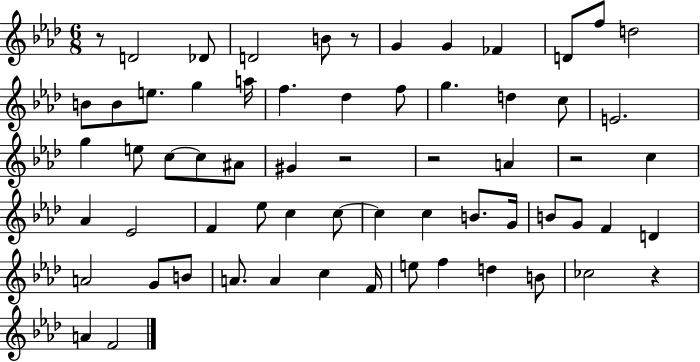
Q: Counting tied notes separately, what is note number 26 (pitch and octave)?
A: C5